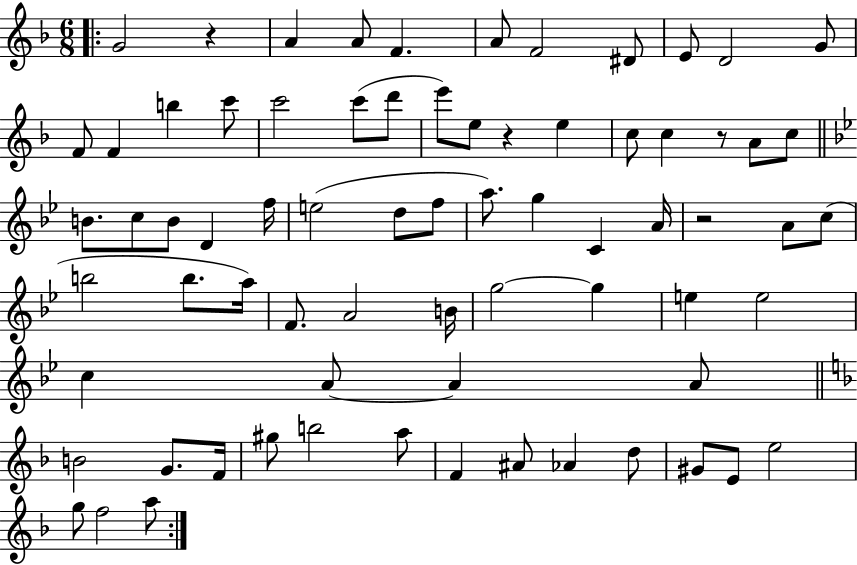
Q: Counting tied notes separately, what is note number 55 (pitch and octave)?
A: F4